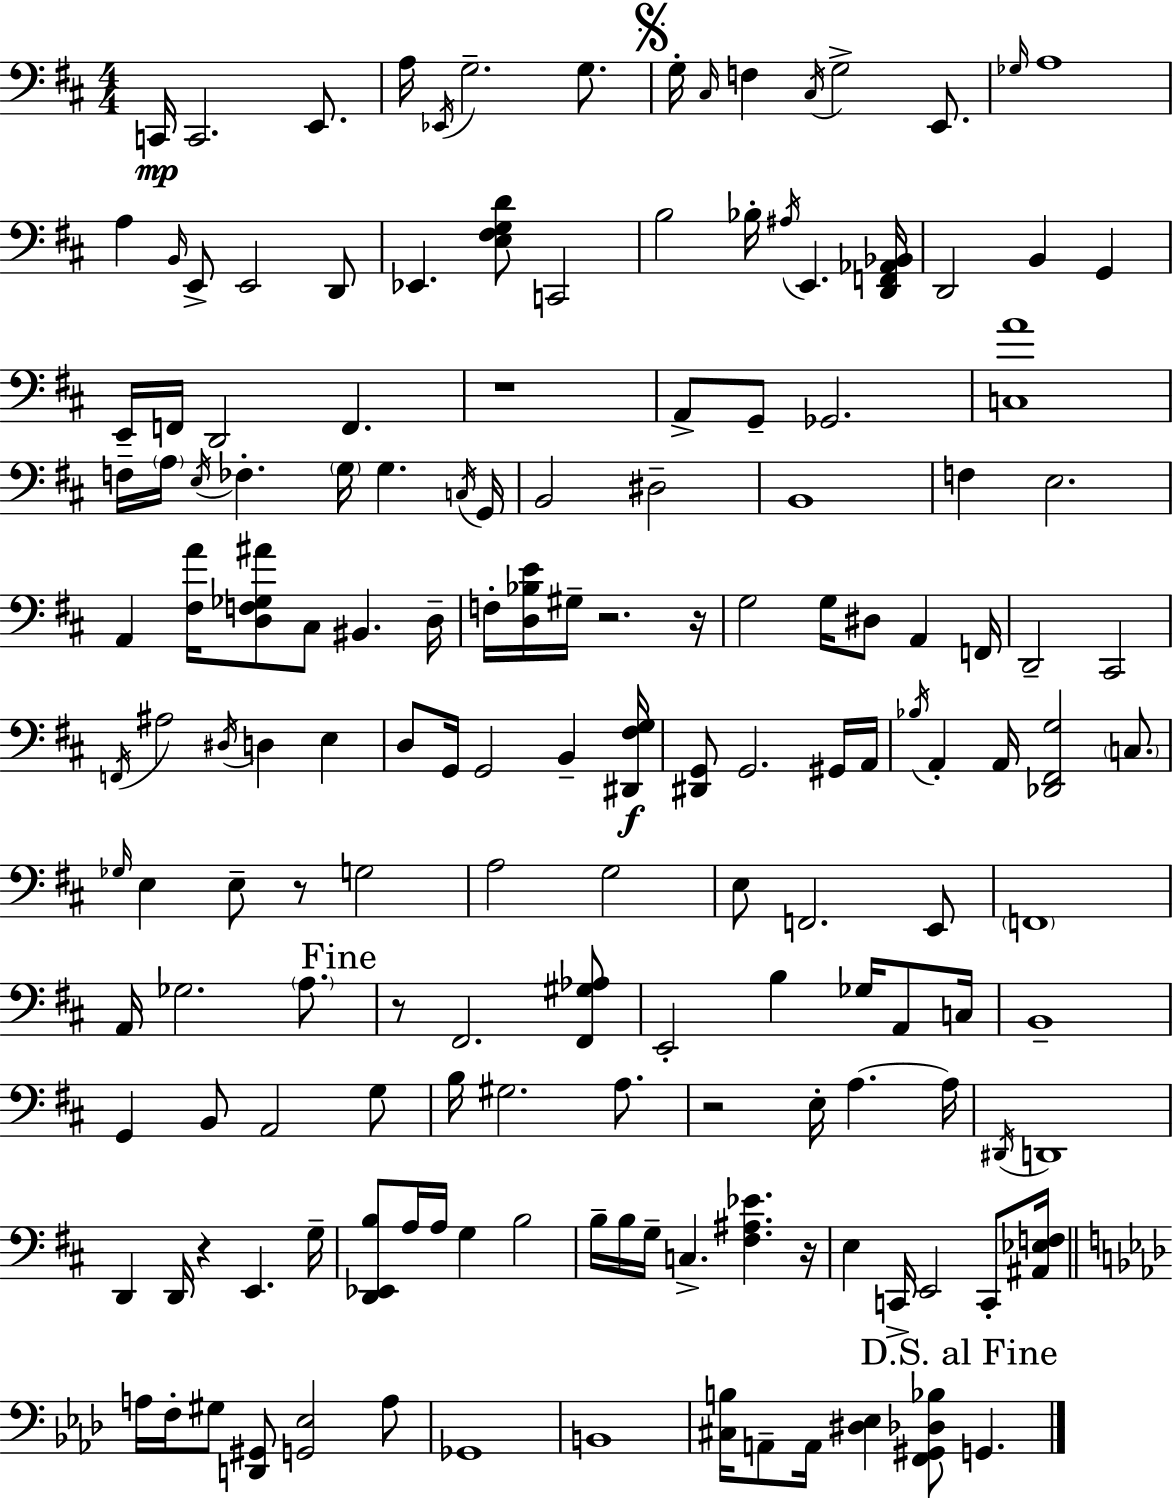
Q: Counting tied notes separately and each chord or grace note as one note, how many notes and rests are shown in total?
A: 161